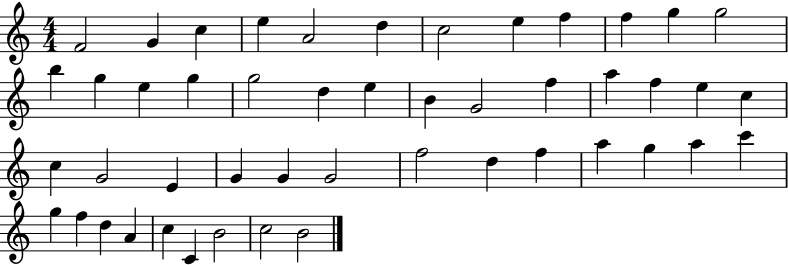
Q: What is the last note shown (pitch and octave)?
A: B4